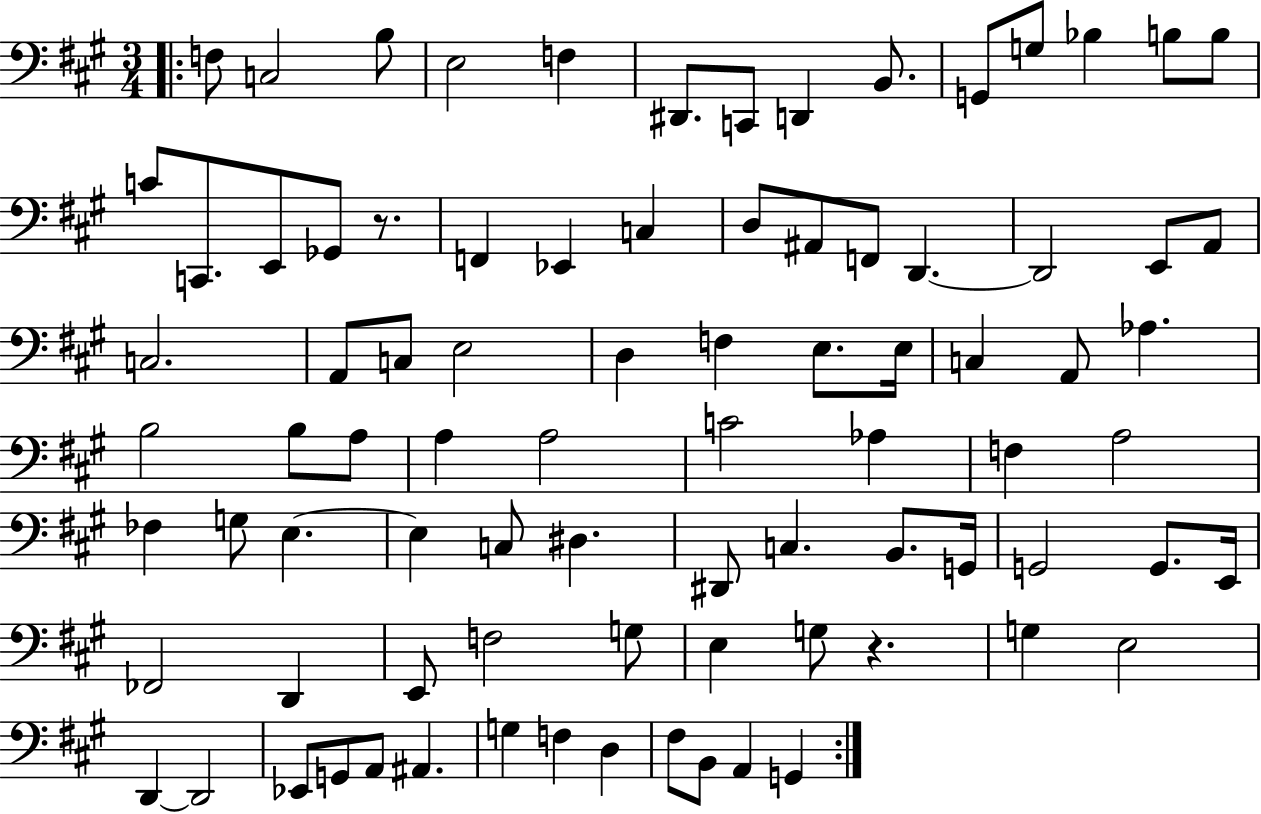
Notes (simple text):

F3/e C3/h B3/e E3/h F3/q D#2/e. C2/e D2/q B2/e. G2/e G3/e Bb3/q B3/e B3/e C4/e C2/e. E2/e Gb2/e R/e. F2/q Eb2/q C3/q D3/e A#2/e F2/e D2/q. D2/h E2/e A2/e C3/h. A2/e C3/e E3/h D3/q F3/q E3/e. E3/s C3/q A2/e Ab3/q. B3/h B3/e A3/e A3/q A3/h C4/h Ab3/q F3/q A3/h Fb3/q G3/e E3/q. E3/q C3/e D#3/q. D#2/e C3/q. B2/e. G2/s G2/h G2/e. E2/s Fb2/h D2/q E2/e F3/h G3/e E3/q G3/e R/q. G3/q E3/h D2/q D2/h Eb2/e G2/e A2/e A#2/q. G3/q F3/q D3/q F#3/e B2/e A2/q G2/q